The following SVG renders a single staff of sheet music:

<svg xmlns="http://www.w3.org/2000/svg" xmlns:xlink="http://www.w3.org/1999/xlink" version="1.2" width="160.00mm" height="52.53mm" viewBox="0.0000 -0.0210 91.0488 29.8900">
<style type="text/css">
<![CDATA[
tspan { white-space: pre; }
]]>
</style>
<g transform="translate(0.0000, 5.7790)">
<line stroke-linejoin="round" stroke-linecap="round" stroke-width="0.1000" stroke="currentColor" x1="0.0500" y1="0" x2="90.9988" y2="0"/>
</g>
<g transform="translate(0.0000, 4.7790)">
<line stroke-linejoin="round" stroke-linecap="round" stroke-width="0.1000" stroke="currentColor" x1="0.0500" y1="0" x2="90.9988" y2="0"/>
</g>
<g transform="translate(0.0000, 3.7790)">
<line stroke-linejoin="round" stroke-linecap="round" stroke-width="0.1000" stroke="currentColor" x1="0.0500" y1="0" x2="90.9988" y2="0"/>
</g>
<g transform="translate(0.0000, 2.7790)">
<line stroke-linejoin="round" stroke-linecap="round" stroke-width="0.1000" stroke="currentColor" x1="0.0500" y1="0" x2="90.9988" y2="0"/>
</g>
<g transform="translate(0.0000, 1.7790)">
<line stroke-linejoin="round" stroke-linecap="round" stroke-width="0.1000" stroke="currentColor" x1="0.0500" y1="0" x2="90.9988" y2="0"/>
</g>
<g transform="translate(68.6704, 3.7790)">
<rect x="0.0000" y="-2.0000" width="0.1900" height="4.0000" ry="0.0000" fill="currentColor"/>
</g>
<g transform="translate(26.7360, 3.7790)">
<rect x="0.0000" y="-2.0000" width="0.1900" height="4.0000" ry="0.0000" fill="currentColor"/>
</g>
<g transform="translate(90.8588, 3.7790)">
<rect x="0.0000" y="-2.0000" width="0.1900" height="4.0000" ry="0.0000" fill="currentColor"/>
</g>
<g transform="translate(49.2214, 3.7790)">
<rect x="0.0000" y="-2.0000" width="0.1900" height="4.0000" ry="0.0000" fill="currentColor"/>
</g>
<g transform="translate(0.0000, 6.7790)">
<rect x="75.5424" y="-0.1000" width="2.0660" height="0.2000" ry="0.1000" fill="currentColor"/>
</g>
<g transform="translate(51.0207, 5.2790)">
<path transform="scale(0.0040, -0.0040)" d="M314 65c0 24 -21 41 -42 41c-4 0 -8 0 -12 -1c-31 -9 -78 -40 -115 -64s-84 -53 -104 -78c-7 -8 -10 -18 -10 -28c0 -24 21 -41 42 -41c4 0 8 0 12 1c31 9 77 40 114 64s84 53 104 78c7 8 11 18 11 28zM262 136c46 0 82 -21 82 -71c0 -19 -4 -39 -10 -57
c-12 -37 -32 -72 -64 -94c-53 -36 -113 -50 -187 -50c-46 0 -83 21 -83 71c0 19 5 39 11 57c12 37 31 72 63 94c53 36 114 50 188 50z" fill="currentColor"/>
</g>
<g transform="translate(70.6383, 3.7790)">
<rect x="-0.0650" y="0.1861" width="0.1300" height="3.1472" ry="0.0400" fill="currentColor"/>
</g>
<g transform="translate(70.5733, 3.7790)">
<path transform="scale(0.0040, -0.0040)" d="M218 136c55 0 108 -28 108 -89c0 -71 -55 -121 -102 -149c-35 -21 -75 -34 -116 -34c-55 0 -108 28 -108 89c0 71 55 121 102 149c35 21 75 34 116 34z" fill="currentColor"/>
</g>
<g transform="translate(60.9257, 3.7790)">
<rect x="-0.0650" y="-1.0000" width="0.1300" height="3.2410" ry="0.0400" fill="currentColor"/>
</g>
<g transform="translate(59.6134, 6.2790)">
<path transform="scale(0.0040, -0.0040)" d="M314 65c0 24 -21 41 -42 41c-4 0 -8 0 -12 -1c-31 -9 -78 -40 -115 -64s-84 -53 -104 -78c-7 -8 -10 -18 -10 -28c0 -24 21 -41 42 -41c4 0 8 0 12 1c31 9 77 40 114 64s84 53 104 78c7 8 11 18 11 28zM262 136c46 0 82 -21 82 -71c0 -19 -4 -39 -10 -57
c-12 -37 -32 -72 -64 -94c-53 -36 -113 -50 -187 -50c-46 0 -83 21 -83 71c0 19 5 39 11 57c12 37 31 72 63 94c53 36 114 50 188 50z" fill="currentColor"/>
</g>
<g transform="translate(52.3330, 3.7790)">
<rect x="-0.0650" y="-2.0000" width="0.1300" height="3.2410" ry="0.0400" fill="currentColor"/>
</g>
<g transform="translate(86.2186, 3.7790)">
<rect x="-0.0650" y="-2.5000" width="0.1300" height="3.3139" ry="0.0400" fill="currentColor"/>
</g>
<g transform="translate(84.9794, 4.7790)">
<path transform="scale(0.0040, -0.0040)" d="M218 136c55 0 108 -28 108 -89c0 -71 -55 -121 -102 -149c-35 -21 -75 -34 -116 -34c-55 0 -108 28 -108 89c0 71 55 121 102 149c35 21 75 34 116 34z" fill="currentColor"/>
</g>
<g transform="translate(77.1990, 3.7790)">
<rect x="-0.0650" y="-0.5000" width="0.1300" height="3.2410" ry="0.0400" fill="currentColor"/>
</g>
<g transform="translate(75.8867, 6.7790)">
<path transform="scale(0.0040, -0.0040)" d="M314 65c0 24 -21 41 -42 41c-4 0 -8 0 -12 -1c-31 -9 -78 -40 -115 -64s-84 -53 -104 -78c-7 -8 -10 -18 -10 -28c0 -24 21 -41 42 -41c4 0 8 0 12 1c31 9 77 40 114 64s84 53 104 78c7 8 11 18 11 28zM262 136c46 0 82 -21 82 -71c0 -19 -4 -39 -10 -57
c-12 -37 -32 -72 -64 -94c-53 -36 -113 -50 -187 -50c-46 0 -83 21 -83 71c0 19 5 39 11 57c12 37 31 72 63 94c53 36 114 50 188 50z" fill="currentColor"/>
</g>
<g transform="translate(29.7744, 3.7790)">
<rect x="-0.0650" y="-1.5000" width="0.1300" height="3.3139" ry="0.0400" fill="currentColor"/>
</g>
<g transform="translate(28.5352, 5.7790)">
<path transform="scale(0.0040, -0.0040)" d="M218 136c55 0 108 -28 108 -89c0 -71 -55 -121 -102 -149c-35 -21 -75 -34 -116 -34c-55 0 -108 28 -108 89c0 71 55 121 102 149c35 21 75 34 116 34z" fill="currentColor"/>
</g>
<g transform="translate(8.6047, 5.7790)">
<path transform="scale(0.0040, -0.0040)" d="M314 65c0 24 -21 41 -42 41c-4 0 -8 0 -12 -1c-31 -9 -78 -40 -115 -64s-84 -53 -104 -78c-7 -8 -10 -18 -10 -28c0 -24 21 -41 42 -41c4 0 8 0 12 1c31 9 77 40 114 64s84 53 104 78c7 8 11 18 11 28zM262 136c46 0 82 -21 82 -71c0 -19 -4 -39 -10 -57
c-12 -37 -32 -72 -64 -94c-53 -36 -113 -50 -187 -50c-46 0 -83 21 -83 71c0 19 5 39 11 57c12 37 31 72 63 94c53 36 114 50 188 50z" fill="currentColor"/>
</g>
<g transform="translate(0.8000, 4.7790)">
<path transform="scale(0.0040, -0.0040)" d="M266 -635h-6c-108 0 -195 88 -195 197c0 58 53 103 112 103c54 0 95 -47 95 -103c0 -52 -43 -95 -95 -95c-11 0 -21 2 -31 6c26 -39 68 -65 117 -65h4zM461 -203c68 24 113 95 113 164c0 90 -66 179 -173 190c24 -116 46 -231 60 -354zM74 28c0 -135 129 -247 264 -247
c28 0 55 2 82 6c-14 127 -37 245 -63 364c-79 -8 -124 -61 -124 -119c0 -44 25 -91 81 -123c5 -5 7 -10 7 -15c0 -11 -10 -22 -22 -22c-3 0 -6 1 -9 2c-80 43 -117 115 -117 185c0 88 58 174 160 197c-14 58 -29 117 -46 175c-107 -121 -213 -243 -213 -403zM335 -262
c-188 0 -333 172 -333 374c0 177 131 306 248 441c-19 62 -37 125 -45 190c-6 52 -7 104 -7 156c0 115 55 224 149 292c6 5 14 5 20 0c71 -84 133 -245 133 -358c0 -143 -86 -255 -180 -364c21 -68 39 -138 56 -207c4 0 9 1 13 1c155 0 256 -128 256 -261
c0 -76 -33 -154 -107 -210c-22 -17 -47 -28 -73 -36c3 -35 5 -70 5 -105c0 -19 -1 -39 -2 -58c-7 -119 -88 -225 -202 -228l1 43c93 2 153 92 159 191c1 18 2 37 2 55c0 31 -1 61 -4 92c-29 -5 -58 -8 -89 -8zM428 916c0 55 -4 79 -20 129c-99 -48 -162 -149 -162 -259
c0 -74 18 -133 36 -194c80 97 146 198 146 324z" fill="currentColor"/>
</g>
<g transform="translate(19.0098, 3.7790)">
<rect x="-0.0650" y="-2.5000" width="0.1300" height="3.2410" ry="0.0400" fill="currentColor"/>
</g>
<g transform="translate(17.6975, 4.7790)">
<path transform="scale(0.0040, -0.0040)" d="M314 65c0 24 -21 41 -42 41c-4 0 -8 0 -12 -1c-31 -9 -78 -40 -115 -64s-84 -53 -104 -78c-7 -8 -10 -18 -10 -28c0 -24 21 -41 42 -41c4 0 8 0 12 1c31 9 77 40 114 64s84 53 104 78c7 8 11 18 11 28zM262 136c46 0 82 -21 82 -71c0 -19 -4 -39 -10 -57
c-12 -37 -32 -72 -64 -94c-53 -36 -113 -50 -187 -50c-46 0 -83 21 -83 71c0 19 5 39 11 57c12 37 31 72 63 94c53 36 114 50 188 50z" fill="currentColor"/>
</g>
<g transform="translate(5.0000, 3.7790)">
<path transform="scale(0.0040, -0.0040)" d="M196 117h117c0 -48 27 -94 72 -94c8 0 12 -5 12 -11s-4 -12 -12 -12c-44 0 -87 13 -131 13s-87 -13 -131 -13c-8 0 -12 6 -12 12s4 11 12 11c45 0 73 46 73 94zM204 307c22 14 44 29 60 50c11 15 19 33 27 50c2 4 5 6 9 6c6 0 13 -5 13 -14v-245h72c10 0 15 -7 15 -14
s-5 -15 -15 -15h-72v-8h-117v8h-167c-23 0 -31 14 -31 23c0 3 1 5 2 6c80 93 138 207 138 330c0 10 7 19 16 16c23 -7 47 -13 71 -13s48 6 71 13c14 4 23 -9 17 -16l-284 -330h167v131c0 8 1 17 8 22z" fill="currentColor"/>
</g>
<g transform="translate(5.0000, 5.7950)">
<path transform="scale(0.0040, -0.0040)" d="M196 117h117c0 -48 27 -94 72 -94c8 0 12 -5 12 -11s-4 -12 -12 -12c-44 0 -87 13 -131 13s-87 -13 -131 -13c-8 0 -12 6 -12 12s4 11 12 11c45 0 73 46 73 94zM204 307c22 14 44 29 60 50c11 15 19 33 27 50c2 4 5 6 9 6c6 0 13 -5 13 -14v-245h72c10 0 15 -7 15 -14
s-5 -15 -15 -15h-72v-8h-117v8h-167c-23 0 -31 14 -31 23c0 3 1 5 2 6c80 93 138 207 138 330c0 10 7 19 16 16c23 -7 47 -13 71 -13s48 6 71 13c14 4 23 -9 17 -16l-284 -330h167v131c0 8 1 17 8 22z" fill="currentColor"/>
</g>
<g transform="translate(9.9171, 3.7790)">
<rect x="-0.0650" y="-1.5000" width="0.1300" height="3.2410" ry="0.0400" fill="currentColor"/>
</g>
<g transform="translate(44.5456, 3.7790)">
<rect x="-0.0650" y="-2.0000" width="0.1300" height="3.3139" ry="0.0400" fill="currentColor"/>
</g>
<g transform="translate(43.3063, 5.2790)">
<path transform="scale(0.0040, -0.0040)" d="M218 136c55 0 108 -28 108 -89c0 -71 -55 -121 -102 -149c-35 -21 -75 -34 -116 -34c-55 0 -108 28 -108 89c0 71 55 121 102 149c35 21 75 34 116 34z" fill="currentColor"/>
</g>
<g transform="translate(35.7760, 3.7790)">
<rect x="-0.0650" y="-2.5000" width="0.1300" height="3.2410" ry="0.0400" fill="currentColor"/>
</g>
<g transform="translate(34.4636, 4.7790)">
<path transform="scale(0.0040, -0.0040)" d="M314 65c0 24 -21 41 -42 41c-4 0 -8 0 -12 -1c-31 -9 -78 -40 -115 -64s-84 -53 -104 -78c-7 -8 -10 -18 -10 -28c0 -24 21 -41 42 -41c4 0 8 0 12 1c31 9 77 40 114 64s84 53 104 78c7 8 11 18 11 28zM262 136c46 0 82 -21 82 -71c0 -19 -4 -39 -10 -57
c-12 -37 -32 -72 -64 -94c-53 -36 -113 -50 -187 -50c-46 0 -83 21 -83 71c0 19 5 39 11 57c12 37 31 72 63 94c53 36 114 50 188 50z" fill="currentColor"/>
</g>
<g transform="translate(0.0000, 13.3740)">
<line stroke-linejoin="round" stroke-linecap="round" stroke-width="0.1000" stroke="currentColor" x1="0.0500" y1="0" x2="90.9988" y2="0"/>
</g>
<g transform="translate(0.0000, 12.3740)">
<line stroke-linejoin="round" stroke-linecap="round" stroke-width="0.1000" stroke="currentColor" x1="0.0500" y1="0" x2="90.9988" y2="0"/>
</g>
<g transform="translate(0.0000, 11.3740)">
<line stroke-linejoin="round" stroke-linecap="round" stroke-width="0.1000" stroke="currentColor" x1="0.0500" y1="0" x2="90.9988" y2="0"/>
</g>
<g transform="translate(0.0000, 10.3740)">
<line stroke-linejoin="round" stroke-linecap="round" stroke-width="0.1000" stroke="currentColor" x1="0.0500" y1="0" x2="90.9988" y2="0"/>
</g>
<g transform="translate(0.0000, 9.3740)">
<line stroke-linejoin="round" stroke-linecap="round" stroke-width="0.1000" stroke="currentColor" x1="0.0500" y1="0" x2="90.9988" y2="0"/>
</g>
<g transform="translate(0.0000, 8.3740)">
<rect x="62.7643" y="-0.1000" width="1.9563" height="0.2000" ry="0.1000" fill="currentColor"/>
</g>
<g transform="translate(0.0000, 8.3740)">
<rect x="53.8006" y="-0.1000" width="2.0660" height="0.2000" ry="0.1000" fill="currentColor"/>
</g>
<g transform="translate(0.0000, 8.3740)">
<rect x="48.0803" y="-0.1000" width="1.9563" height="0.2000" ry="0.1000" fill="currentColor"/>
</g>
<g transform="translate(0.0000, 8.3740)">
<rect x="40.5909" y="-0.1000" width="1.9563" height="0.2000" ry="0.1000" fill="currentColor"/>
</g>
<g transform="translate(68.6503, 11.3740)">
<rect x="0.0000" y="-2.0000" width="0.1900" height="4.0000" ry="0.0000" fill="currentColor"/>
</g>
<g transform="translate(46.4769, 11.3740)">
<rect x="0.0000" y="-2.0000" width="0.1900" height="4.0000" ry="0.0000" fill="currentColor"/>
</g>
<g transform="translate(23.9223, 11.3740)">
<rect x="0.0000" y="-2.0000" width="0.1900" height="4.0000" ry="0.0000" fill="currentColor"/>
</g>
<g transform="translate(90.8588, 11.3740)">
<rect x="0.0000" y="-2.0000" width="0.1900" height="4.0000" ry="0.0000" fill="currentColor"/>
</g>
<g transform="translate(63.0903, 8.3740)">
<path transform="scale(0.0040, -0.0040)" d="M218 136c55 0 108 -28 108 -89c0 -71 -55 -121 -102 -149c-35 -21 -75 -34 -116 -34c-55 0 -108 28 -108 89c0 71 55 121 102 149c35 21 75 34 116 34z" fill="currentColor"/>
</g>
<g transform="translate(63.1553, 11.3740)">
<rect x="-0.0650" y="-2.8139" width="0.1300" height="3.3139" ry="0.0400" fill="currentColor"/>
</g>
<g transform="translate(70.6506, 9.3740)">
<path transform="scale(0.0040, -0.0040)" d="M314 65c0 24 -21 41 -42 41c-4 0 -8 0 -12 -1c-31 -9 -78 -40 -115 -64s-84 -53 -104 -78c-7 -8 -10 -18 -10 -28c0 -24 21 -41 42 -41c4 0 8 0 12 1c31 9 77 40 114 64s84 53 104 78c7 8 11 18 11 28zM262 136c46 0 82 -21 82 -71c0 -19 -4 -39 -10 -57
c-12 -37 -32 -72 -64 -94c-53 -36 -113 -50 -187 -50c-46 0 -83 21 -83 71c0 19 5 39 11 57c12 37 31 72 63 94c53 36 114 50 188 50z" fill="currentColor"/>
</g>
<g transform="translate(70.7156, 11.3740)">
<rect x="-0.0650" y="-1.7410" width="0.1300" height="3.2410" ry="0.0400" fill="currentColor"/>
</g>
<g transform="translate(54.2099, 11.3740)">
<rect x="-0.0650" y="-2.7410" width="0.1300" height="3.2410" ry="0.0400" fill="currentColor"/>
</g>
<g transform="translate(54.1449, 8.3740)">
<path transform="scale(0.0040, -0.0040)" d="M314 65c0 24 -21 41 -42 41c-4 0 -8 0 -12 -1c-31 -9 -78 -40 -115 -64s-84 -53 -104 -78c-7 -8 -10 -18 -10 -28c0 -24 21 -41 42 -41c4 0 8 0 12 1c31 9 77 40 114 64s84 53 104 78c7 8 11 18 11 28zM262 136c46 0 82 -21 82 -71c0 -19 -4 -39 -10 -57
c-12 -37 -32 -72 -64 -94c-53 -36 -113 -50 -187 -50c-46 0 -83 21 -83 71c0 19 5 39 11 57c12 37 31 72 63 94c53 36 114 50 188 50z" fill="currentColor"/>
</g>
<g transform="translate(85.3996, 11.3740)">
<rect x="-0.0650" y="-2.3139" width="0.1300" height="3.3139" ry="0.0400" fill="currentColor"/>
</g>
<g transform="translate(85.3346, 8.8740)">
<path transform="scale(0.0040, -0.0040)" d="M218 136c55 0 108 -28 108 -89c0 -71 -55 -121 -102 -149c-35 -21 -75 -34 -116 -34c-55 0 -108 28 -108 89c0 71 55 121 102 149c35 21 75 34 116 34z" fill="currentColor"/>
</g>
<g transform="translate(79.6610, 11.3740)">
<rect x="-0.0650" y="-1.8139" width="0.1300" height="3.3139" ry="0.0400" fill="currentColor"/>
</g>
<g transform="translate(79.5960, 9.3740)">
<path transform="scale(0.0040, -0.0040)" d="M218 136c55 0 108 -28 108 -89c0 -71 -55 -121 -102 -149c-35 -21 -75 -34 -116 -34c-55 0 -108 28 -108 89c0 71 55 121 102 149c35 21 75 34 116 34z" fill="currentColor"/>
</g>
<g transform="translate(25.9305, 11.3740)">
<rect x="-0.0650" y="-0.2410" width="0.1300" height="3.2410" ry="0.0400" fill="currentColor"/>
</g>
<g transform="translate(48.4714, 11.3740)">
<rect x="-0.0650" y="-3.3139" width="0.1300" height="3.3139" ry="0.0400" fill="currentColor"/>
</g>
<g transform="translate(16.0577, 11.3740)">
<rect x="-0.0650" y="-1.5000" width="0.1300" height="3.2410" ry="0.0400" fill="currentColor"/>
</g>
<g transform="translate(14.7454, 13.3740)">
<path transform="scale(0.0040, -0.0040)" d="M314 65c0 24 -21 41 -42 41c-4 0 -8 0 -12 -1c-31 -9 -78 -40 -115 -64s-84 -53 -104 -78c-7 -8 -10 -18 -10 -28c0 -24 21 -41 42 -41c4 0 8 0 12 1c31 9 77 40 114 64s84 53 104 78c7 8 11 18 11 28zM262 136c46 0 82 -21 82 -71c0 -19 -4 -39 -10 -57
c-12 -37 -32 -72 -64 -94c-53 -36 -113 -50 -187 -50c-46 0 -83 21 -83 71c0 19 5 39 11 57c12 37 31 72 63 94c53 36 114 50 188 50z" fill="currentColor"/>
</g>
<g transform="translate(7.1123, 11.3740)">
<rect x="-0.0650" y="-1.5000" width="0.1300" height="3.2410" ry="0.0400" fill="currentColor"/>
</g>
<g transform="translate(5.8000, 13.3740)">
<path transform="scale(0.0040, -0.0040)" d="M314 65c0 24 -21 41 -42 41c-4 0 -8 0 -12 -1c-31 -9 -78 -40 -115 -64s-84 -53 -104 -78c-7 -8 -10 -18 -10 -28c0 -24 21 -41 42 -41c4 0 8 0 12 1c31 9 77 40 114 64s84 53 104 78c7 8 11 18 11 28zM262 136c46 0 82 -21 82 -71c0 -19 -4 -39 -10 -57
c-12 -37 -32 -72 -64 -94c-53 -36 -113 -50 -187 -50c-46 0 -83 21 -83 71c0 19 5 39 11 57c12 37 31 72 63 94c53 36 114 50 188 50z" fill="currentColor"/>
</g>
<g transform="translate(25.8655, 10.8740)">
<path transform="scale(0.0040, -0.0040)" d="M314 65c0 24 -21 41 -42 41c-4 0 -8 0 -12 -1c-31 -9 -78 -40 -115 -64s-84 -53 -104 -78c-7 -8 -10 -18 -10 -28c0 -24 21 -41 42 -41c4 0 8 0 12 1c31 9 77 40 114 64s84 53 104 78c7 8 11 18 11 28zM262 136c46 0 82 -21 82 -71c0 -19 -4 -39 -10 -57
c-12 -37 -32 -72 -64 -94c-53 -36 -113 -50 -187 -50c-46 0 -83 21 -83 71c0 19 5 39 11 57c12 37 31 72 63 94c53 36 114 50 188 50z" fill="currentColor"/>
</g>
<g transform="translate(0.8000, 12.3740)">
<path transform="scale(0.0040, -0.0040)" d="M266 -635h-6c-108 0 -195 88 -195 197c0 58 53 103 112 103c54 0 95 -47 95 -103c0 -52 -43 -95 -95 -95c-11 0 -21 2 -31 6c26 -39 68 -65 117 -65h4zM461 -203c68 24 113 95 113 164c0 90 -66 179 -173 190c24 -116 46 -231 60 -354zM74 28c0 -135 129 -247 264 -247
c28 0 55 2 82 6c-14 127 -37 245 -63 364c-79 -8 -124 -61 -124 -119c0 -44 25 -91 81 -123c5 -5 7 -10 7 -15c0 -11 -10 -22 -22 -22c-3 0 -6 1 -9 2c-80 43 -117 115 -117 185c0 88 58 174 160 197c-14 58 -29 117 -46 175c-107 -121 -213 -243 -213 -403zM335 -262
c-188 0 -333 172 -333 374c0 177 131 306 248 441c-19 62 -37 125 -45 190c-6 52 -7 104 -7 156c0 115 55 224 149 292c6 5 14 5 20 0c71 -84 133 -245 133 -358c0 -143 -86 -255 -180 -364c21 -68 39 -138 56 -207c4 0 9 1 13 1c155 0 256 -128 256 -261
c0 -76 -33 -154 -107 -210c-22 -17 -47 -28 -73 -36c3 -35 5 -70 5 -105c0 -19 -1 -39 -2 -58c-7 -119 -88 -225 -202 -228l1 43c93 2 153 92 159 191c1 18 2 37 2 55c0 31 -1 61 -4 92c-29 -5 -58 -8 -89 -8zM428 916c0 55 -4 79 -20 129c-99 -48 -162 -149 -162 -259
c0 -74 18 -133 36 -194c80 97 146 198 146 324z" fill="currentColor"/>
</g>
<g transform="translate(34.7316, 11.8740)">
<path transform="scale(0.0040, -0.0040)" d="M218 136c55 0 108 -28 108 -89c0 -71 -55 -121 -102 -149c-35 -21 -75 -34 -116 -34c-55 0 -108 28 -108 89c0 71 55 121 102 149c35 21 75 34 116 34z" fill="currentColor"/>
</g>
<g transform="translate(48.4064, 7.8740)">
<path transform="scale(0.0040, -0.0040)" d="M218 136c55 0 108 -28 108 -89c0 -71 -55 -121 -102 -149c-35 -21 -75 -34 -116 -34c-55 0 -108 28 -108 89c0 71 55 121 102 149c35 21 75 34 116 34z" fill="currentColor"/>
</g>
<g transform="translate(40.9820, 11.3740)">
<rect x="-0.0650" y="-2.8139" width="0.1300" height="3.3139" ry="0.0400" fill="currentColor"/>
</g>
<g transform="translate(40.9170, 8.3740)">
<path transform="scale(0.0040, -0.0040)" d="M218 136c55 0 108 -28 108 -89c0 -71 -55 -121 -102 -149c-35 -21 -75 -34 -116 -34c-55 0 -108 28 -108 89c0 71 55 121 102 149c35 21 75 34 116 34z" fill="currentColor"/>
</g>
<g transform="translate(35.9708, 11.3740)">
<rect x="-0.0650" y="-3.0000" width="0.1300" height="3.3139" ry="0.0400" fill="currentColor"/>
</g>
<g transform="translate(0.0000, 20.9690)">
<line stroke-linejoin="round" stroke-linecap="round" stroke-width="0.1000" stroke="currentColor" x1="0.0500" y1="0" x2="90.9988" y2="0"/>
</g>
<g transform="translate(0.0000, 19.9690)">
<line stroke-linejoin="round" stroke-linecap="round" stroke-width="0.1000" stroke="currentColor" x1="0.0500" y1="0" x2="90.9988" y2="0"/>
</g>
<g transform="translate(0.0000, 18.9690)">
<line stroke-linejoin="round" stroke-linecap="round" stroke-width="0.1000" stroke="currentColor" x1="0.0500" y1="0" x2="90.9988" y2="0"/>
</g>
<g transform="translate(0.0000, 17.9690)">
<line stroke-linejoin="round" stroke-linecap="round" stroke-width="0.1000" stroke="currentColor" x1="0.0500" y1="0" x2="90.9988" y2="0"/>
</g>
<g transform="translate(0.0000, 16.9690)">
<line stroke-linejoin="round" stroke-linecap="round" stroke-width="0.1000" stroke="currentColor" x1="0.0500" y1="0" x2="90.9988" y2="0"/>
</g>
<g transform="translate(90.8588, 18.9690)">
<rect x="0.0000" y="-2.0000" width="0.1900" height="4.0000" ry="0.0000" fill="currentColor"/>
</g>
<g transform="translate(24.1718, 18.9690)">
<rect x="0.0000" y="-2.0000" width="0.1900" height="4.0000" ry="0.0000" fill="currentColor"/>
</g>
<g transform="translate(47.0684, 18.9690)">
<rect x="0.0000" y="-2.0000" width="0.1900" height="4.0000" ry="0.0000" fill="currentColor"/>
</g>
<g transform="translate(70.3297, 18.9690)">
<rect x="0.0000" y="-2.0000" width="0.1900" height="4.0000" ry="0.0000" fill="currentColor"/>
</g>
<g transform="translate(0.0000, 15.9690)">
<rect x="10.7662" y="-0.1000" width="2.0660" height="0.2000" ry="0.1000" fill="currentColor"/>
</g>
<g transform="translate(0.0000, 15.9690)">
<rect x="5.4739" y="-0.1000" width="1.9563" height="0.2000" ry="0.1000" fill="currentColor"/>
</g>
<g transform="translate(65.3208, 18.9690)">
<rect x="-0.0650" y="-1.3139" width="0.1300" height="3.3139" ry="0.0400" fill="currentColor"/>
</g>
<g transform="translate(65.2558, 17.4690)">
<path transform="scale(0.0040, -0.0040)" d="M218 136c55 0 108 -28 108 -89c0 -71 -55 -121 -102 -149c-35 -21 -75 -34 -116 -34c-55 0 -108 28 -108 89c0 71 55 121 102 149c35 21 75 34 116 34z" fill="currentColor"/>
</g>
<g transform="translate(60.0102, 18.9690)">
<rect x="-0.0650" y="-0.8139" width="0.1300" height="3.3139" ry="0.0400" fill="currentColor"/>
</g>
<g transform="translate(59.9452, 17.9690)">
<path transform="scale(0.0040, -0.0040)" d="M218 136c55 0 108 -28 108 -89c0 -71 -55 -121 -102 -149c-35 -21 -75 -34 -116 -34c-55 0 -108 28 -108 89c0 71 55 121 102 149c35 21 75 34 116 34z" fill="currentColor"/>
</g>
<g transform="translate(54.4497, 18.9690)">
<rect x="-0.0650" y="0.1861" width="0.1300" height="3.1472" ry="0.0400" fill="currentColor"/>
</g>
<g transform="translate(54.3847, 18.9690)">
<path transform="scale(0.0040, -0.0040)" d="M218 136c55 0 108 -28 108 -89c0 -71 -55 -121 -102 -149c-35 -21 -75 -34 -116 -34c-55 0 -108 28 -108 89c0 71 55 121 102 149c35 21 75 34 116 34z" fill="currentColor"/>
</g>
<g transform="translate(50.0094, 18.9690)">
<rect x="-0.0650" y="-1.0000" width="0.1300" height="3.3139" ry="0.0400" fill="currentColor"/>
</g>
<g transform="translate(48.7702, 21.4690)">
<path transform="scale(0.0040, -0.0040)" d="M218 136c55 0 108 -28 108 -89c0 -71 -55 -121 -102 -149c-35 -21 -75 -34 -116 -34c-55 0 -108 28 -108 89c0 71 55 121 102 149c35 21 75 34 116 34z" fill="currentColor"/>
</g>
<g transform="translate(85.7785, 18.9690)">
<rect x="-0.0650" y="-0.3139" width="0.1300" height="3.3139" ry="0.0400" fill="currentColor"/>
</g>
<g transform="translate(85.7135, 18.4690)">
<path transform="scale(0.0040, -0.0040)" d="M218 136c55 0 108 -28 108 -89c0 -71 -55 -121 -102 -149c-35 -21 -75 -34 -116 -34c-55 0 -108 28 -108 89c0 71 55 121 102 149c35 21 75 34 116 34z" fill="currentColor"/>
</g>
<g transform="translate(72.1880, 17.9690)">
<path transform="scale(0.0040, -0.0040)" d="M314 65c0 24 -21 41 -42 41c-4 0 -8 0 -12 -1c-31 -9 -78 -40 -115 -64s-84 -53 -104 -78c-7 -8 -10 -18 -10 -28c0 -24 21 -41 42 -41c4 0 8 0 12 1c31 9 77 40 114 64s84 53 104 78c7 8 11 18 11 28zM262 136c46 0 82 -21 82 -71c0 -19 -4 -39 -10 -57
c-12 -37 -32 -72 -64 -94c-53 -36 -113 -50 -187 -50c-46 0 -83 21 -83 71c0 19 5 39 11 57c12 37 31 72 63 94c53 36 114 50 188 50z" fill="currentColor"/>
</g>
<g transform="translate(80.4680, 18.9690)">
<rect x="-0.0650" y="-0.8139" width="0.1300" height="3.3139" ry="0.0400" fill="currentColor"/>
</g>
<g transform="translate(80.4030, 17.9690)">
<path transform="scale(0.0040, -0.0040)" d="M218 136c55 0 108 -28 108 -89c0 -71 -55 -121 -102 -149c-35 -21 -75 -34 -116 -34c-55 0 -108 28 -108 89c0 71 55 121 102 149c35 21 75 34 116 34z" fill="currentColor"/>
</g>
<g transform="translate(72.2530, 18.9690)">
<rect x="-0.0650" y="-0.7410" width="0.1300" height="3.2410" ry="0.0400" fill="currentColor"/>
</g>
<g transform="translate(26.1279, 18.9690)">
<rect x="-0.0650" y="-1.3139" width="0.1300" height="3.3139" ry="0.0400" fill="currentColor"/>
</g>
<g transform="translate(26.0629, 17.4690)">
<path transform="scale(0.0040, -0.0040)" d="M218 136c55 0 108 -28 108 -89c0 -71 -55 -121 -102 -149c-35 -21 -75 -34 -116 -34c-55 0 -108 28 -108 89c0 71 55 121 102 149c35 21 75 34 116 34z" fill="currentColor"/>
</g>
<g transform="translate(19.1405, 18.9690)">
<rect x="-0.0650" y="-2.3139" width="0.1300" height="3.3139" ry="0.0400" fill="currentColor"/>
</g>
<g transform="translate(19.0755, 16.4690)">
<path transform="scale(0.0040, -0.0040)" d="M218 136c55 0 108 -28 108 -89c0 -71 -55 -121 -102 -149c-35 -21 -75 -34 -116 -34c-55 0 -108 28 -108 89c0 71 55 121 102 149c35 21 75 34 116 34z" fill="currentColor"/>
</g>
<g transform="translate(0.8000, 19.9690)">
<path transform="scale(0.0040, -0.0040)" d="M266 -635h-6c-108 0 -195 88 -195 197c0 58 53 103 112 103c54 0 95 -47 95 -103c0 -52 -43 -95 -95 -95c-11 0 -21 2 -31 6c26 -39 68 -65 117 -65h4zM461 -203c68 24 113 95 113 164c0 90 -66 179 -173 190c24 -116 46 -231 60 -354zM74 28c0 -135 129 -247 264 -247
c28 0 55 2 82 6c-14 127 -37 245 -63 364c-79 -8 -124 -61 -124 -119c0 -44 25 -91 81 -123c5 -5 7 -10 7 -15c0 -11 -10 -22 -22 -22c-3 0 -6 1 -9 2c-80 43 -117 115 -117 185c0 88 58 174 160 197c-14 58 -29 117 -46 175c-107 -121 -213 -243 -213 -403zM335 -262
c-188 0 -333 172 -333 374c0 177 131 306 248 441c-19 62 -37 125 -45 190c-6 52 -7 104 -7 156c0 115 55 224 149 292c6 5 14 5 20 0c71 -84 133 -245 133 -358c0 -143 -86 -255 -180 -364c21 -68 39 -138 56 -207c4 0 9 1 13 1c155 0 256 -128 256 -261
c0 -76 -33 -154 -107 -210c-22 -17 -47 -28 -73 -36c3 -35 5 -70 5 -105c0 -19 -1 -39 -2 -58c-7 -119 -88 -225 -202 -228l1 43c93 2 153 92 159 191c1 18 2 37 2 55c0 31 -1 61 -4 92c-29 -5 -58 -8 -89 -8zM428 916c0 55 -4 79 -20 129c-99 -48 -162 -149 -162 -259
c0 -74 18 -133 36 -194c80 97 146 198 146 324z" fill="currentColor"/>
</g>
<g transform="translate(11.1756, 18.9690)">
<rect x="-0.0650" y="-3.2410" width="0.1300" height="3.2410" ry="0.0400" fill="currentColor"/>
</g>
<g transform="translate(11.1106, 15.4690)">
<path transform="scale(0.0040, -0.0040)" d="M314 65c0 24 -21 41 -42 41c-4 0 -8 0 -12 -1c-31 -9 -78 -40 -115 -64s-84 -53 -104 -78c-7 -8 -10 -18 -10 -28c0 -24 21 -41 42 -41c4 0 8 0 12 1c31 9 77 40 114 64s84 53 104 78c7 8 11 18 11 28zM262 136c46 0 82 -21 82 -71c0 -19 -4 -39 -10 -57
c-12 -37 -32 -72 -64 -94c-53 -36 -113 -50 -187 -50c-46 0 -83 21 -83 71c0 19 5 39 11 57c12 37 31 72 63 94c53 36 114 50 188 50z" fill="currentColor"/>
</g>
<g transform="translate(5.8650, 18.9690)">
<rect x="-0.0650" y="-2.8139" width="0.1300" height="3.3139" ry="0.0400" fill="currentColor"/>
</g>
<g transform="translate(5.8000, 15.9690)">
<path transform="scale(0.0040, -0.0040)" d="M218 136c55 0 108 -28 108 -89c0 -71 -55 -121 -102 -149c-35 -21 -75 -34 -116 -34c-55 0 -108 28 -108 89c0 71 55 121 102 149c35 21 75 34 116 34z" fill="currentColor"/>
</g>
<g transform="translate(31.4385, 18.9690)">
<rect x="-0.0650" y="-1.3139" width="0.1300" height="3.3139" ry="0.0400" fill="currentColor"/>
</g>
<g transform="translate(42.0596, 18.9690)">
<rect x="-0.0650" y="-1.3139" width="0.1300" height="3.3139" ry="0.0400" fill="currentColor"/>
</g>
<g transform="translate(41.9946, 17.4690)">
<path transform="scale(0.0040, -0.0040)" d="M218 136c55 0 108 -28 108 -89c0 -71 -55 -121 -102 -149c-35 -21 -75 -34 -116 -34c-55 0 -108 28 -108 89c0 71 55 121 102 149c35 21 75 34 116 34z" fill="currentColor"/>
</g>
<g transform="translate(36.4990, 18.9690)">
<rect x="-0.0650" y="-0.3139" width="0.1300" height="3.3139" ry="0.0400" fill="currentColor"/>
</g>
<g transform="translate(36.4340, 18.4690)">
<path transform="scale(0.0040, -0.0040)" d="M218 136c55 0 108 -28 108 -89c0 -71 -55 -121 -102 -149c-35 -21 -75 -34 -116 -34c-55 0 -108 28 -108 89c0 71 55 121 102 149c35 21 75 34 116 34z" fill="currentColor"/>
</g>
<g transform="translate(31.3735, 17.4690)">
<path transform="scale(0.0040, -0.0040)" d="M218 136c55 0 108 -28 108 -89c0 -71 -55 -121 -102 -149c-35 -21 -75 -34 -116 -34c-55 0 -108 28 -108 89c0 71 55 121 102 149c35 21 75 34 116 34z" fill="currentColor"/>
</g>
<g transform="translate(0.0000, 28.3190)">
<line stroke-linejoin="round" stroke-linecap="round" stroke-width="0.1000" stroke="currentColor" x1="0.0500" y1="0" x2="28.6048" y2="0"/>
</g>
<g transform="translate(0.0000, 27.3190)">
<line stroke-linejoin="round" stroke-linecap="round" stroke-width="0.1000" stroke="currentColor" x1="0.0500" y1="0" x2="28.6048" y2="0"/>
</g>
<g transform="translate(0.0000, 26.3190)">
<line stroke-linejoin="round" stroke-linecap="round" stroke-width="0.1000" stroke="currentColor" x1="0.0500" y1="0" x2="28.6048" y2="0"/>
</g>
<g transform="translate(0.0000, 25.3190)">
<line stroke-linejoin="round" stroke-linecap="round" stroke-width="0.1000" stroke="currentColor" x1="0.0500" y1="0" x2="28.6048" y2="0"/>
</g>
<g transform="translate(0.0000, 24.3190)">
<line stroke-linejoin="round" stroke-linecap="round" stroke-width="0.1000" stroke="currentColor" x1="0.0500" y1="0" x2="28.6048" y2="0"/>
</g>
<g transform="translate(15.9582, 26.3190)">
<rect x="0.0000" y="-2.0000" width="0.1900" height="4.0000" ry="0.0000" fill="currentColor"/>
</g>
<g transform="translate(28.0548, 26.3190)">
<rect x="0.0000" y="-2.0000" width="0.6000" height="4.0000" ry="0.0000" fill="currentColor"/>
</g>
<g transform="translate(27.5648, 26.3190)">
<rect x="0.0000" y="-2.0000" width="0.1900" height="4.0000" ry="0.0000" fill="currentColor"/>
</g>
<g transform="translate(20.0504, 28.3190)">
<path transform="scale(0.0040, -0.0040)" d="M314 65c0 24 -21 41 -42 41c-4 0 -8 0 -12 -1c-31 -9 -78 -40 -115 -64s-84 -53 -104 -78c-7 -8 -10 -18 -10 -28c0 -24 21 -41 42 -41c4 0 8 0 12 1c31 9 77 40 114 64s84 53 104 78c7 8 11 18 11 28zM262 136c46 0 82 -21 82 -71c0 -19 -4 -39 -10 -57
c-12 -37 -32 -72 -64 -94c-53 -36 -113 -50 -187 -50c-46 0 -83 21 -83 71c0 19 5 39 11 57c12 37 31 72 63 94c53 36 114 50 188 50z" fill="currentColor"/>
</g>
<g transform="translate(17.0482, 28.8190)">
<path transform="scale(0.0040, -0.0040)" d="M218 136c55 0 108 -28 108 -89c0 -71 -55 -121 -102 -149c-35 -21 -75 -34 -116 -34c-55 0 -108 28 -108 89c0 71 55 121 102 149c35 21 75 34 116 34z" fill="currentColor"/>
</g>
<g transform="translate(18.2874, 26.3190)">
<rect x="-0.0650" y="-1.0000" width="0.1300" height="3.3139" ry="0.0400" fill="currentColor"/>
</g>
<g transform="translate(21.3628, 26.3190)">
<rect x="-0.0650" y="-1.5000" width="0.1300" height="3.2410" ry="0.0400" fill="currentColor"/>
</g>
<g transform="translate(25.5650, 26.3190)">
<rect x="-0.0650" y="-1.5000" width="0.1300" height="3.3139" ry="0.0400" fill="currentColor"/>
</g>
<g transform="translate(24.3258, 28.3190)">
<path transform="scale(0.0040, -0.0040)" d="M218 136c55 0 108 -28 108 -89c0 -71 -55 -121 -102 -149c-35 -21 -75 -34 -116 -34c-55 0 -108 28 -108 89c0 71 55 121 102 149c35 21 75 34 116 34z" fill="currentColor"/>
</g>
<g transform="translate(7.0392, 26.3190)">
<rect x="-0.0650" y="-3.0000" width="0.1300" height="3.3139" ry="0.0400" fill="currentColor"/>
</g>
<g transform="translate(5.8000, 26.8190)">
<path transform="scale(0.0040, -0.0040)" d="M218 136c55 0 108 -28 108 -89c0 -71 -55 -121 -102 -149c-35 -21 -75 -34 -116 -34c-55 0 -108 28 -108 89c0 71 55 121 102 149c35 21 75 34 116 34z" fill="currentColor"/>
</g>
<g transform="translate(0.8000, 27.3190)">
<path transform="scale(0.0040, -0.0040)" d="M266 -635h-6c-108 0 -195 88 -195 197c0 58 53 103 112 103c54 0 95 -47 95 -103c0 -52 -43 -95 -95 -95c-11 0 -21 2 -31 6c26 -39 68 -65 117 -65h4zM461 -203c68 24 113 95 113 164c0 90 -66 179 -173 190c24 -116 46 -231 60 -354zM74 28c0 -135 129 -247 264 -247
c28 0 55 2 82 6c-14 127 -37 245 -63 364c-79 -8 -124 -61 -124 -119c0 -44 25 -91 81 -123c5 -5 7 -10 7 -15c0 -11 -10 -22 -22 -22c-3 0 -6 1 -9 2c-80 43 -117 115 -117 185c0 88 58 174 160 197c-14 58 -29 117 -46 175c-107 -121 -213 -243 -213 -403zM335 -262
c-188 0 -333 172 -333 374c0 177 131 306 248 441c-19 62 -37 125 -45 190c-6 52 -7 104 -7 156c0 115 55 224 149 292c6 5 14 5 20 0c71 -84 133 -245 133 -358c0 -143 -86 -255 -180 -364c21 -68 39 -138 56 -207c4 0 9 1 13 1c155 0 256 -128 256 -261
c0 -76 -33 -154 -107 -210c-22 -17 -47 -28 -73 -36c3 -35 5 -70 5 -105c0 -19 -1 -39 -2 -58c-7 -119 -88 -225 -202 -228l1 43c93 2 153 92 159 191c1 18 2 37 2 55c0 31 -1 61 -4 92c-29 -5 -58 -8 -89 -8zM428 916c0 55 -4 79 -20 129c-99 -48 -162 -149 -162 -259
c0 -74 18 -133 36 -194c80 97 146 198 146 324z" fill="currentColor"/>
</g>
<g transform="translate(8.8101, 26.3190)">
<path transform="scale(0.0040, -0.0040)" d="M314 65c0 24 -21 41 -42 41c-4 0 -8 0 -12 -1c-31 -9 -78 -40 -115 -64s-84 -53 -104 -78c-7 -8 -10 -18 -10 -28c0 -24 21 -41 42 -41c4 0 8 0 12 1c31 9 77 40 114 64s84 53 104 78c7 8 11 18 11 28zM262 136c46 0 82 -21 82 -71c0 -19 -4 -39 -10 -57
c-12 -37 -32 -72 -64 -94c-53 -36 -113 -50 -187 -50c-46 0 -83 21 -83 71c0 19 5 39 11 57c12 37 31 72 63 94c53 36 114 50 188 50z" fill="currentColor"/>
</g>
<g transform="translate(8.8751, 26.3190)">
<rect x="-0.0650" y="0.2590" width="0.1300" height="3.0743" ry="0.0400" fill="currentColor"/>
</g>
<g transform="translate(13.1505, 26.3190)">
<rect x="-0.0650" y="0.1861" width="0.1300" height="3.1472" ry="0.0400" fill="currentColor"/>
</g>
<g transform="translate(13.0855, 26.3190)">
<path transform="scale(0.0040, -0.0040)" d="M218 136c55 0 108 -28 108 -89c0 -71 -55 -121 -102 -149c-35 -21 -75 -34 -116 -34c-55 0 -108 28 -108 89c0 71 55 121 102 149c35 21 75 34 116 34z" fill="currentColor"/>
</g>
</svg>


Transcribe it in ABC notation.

X:1
T:
M:4/4
L:1/8
K:C
E4 G4 | E2 G4 F2 | F4 D4 | B2 C4 G2 |
E4 E4 | c4 A2 a2 | b2 a4 a2 | f4 f2 g2 |
a2 b4 g2 | e2 e2 c2 e2 | D2 B2 d2 e2 | d4 d2 c2 |
A2 B4 B2 | D2 E4 E2 |]